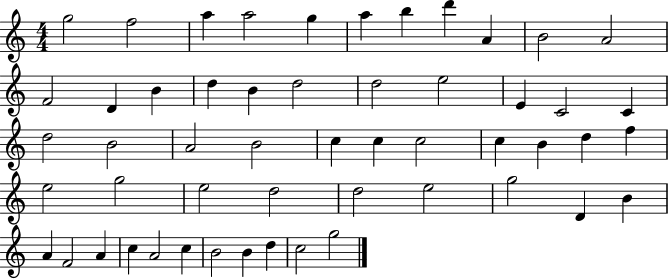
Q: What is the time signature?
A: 4/4